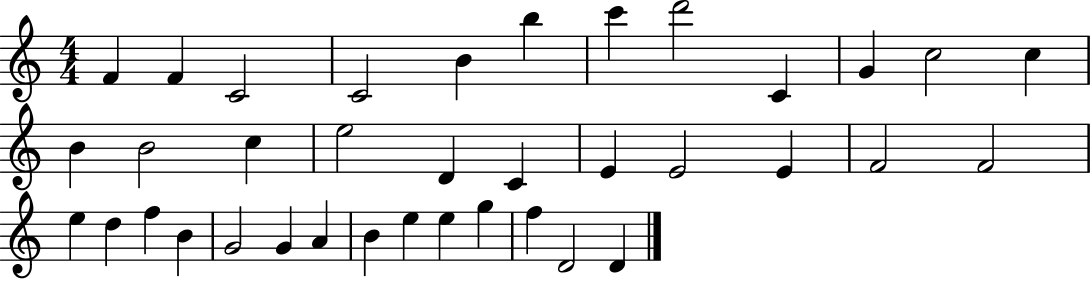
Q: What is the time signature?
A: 4/4